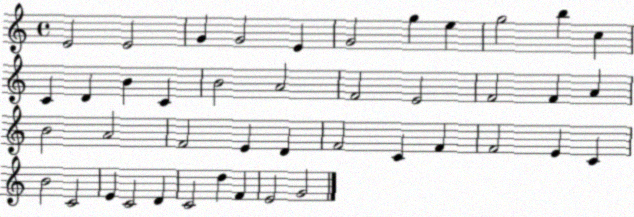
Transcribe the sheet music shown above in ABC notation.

X:1
T:
M:C
L:1/8
K:C
E4 E4 | G2 G4 E2 | G4 g2 e2 | g4 b2 c2 |
C2 D2 B2 C2 | B4 A4 | F4 E4 | F4 F2 A2 |
B4 A4 | F4 E2 D2 | F4 C2 F2 | F4 E2 C2 |
B4 C4 | E2 C4 D2 | C4 d2 F2 | E4 G4 |]